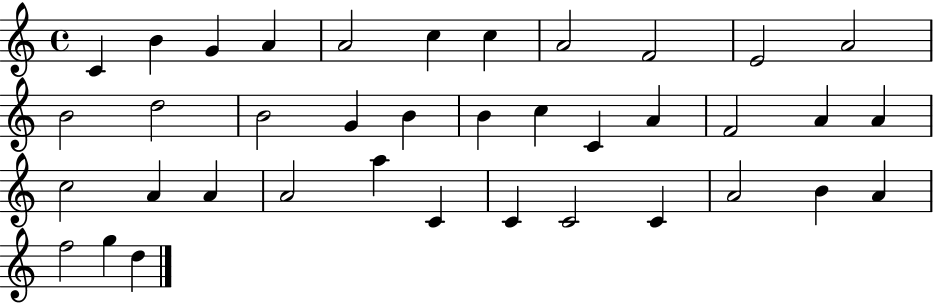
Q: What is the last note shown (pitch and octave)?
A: D5